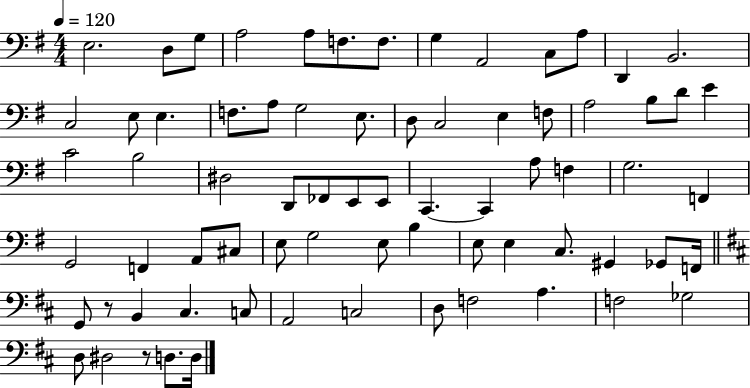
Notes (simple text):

E3/h. D3/e G3/e A3/h A3/e F3/e. F3/e. G3/q A2/h C3/e A3/e D2/q B2/h. C3/h E3/e E3/q. F3/e. A3/e G3/h E3/e. D3/e C3/h E3/q F3/e A3/h B3/e D4/e E4/q C4/h B3/h D#3/h D2/e Fb2/e E2/e E2/e C2/q. C2/q A3/e F3/q G3/h. F2/q G2/h F2/q A2/e C#3/e E3/e G3/h E3/e B3/q E3/e E3/q C3/e. G#2/q Gb2/e F2/s G2/e R/e B2/q C#3/q. C3/e A2/h C3/h D3/e F3/h A3/q. F3/h Gb3/h D3/e D#3/h R/e D3/e. D3/s